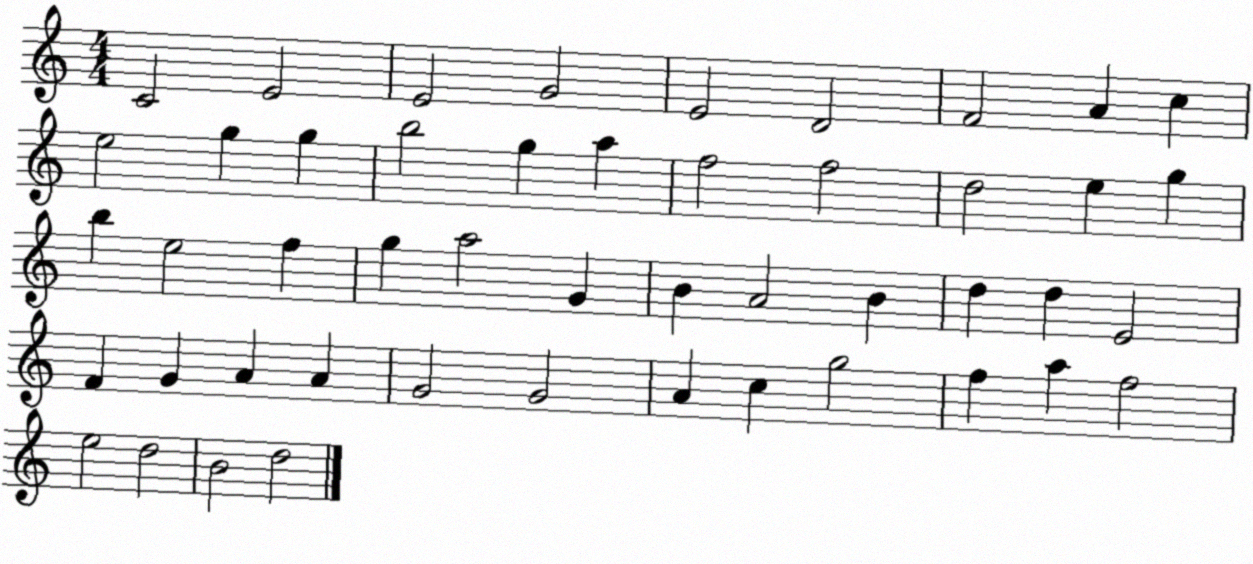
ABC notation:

X:1
T:
M:4/4
L:1/8
K:C
C4 E4 | E4 G4 | E4 D4 | F4 A2 c2 |
e4 g2 g2 | b4 g2 a2 | f4 f4 | d4 e2 g2 |
b2 e4 f2 | g2 a4 G2 | B2 A4 B2 | d2 d2 E4 |
F2 G2 A2 A2 | G4 G4 | A2 c2 g4 | f2 a2 f4 |
e4 d4 | B4 d4 |]